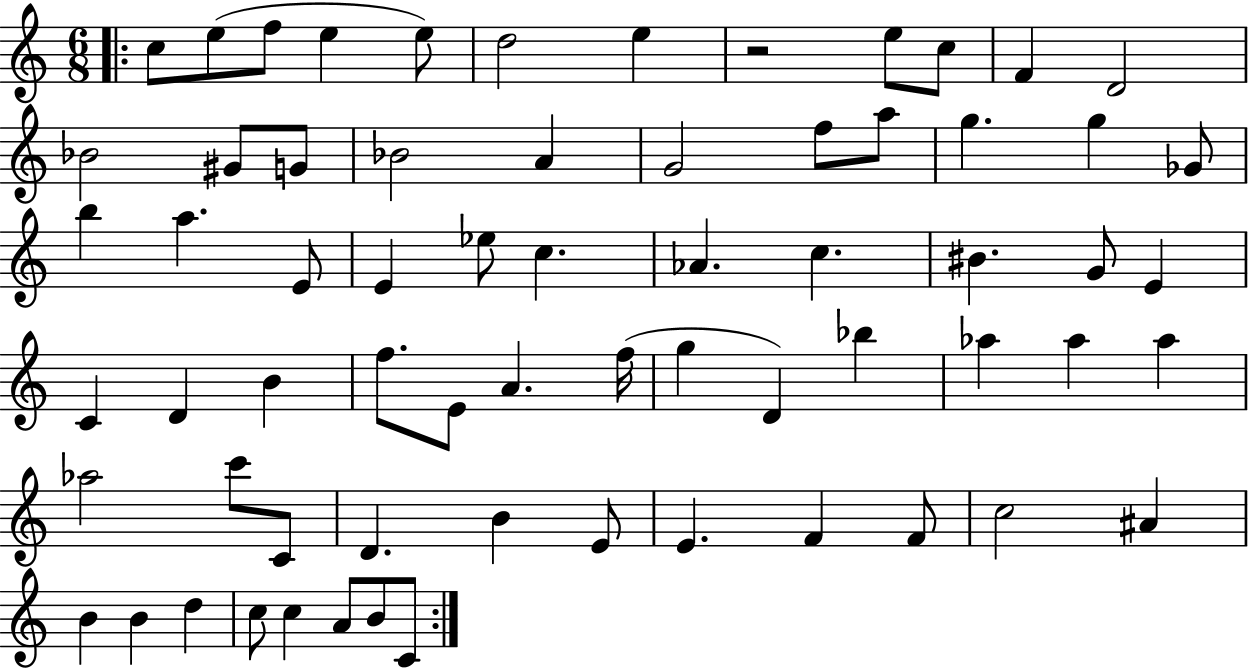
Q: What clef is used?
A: treble